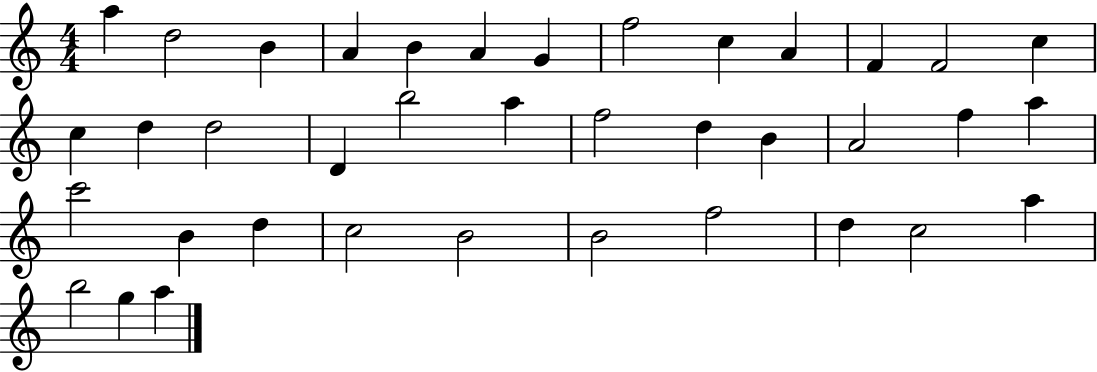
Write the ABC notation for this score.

X:1
T:
M:4/4
L:1/8
K:C
a2 d4 B2 | A2 B2 A2 G2 | f4 c2 A2 | F2 F4 c2 |
c2 d2 d4 | D2 b4 a2 | f4 d2 B2 | A4 f2 a2 |
c'4 B2 d2 | c4 B4 | B4 f4 | d2 c4 a2 |
b4 g2 a2 |]